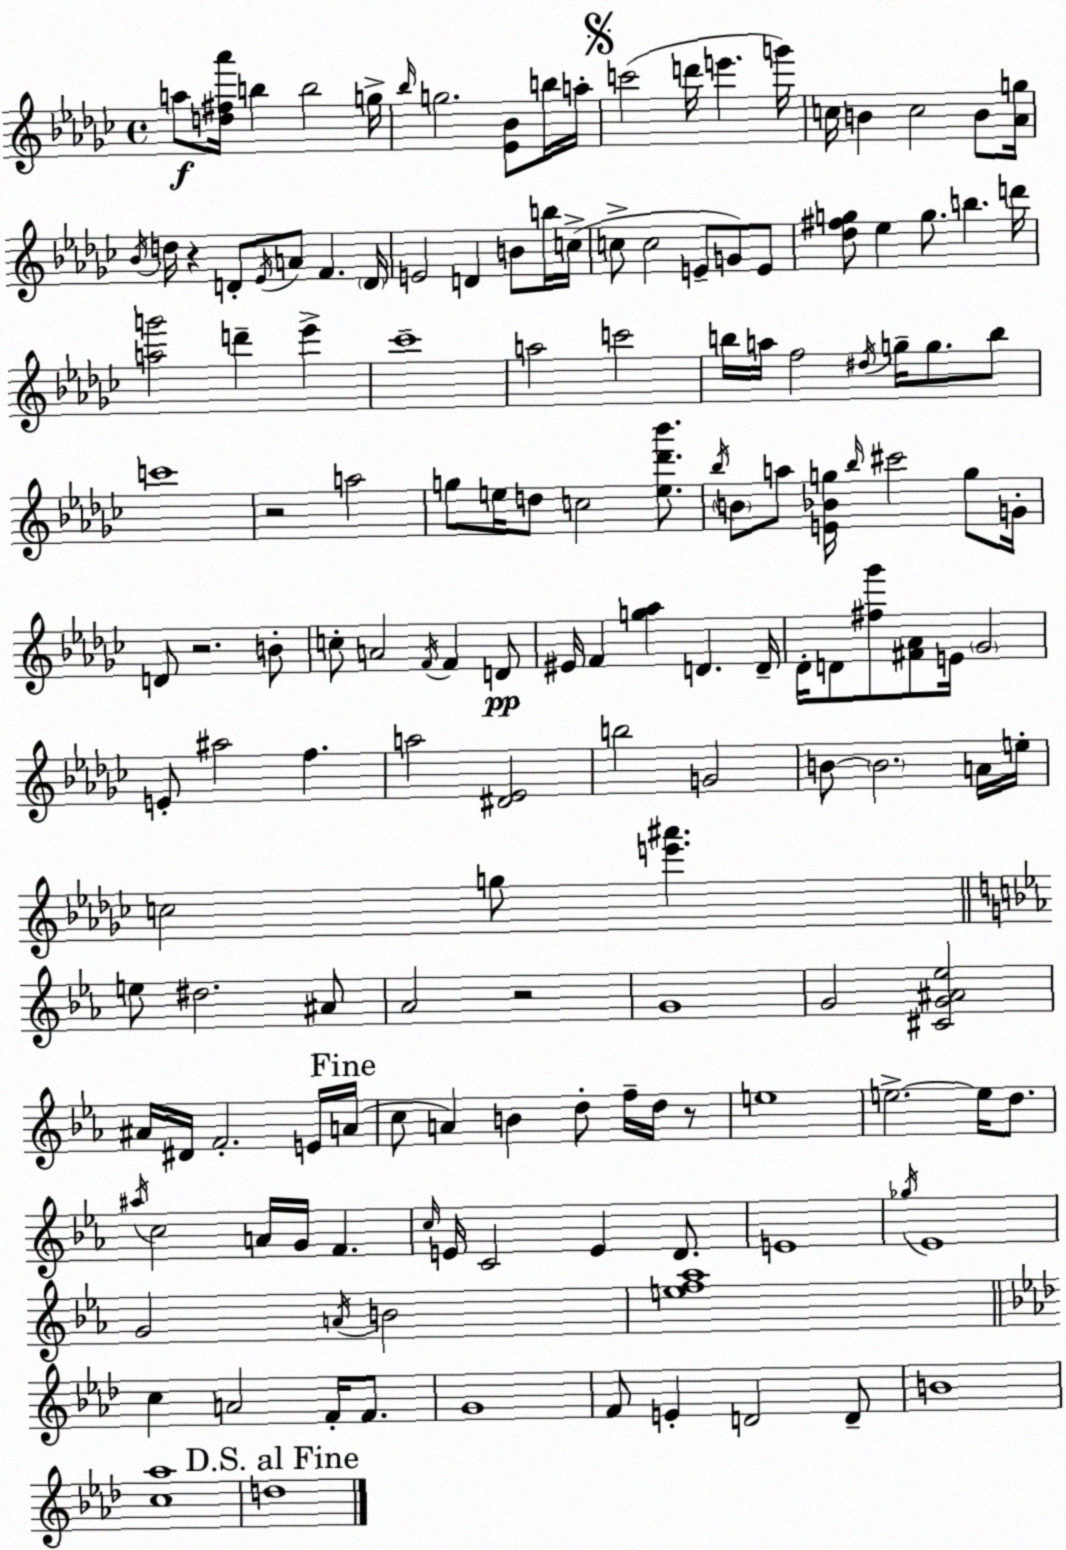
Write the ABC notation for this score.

X:1
T:
M:C
L:1/8
K:Ebm
!f!=a [=d^f_a']/2 =b2 =b4 !accent!=g/2 | {b/2} =g6 [EB] =b/2 .=a/2 !segno!| (=c'4 =d'/2 =e'3 =g'/2) | =c/2 =B2 =c4 =B [A=g]/2 |
{/B/2} =d/2 z2 .=D {/E/2} =A F3 =D/2 | =E4 =D2 =B =b/2 (!accent!=c/2 | !accent!=c =c4 !tenuto!=E =G) =E | [d^f=g] e2 =g3/2 =b3 =d'/2 |
[=a=g']4 !tenuto!=d'2 !accent!e'2 | !tenuto!c'8 | =a4 =c'4 | =b/2 =a/2 f4 {/^d/2} !tenuto!=g/2 =g3/2 =b |
=c'8 | z4 =a4 | =g =e/2 =d =c4 [=e_d'b']3/2 | {/b/2} =B =a [=E_B=g]/2 {_b/2} ^c'4 =g .=G/2 |
=D z6 .=B | .=c =A4 {/F/2} F2 !pp!=D | ^E/2 F2 [=ga]2 =D3 !tenuto!=D/2 | .D/2 =D [^fg'] [^FA] =E/2 G4 |
.=E ^a4 f3 | =a4 [^DE]4 | =b4 =G4 | =B- =B6 =A/2 .=e/2 |
=c4 =g [=e'^a']3 ||
K:Cm
=e ^d6 ^A | A4 z4 | G8 | G4 [^CG^Ae]4 |
^A/2 ^D/2 .F6 =E/2 (=A/2 "^Fine"| c =A2) =B2 .d !tenuto!f/2 d/2 z | =e8 | !accent!=e6- =e/2 d3/2 |
{/^a/2} c4 =A/2 G/2 F3 | {c/2} =E/2 C4 =E2 D3/2 | =E8 | {/_g/2} E8 |
G4 {/=A/2} =B4 | [=efa]8 ||
K:Ab
c2 =A4 .F/2 F3/2 | G8 | F .=E2 =D4 !tenuto!=D | =B8 |
[ca]8 | =d8 "^D.S. al Fine"|]